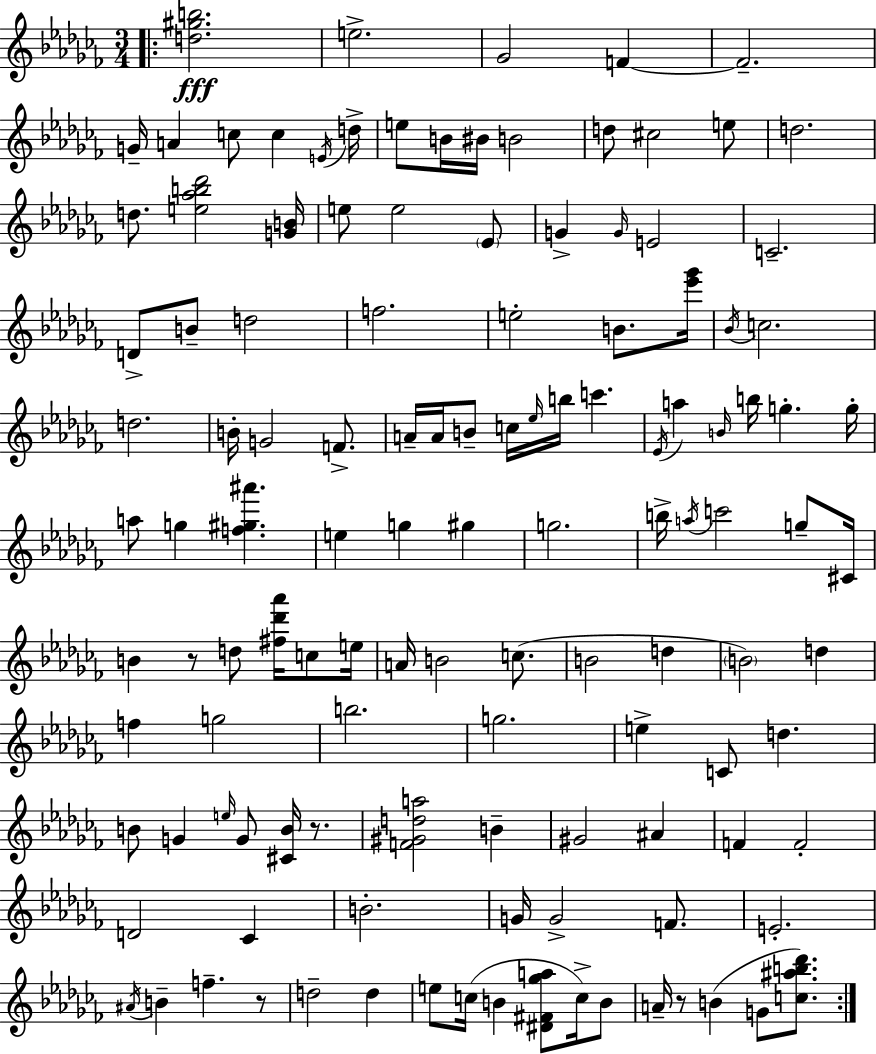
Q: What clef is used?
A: treble